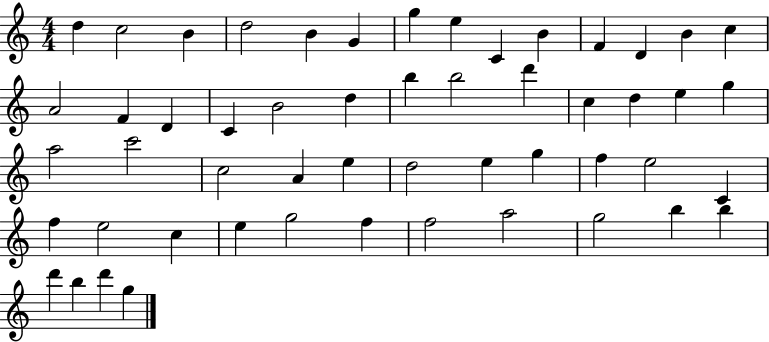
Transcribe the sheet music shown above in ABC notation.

X:1
T:
M:4/4
L:1/8
K:C
d2 c4 B2 | d4 B2 G2 | g2 e2 C2 B2 | F2 D2 B2 c2 |
A4 F2 D2 | C2 B4 d2 | b2 b4 d'2 | c2 d2 e2 g2 |
a4 c'4 | c4 A2 e2 | d4 e2 g2 | f2 e4 C2 |
f2 e4 c2 | e2 g4 f2 | f4 a4 | g4 b2 b2 |
d'2 b2 d'2 g2 |]